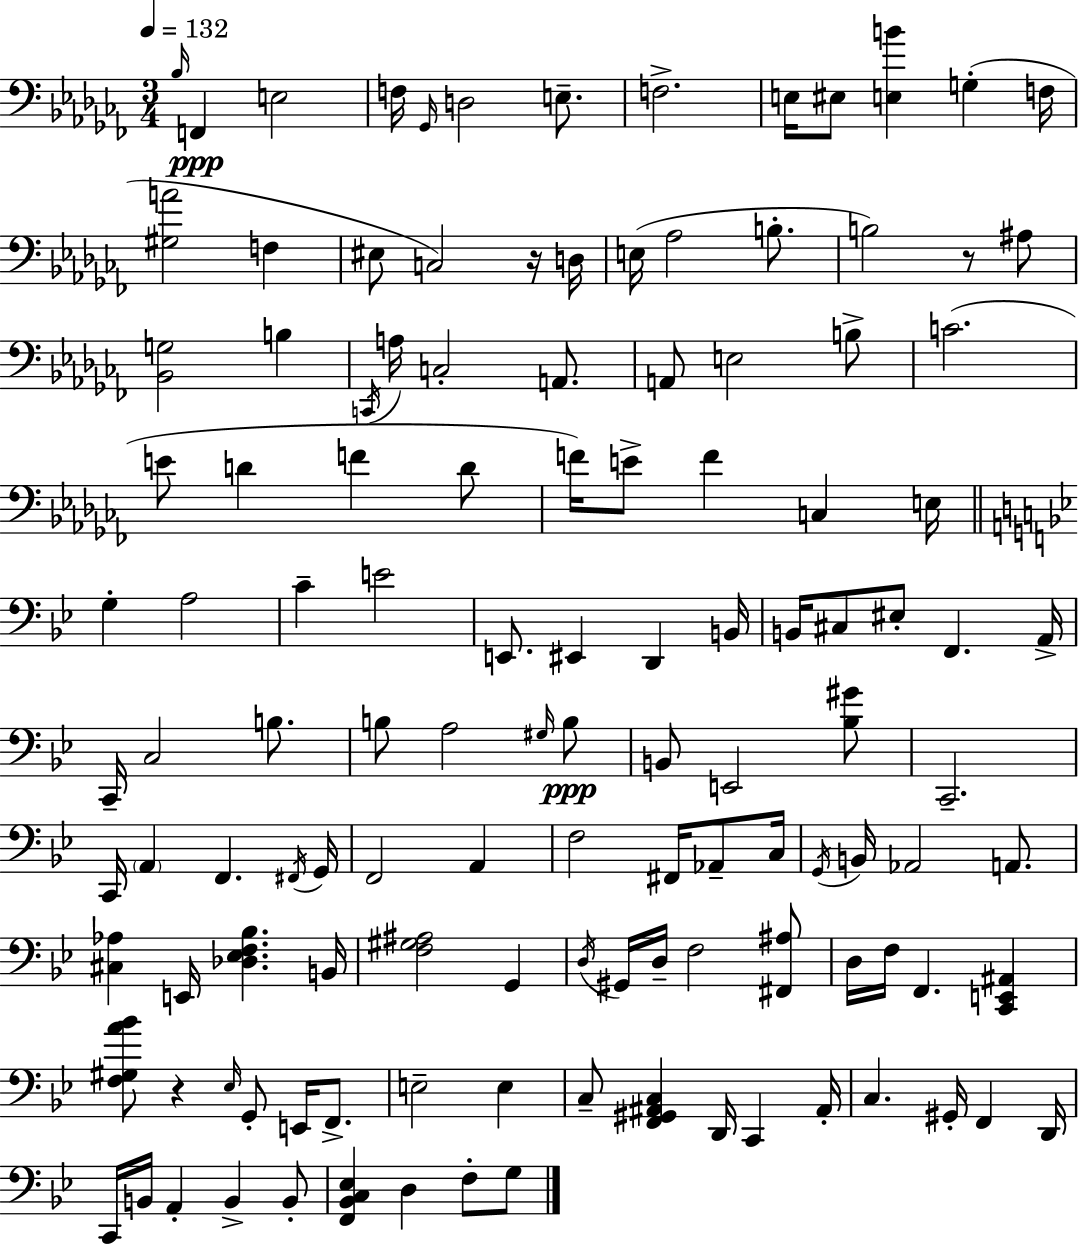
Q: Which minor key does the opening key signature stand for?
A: Ab minor